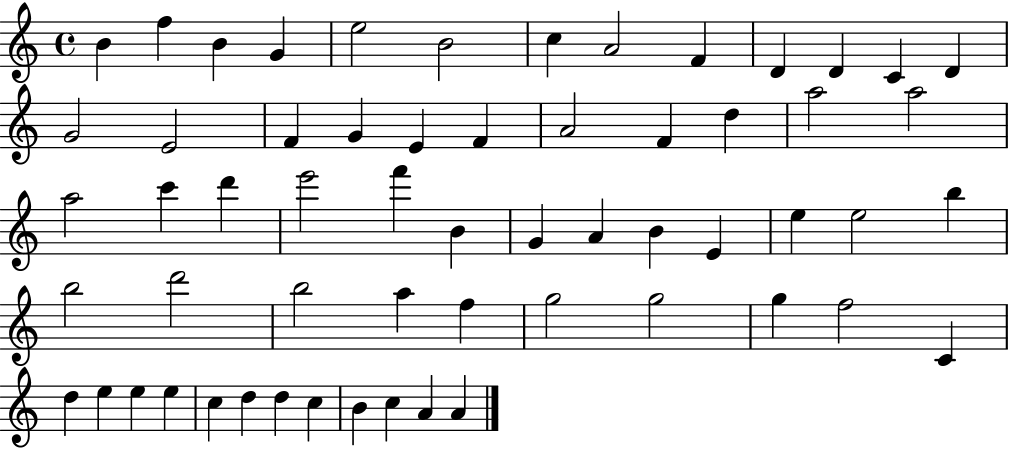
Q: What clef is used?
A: treble